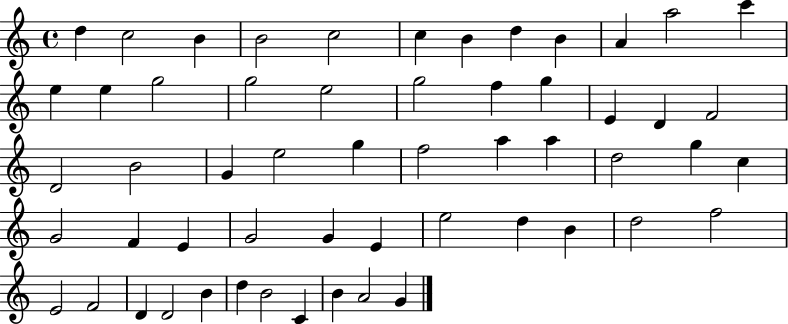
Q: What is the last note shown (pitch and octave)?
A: G4